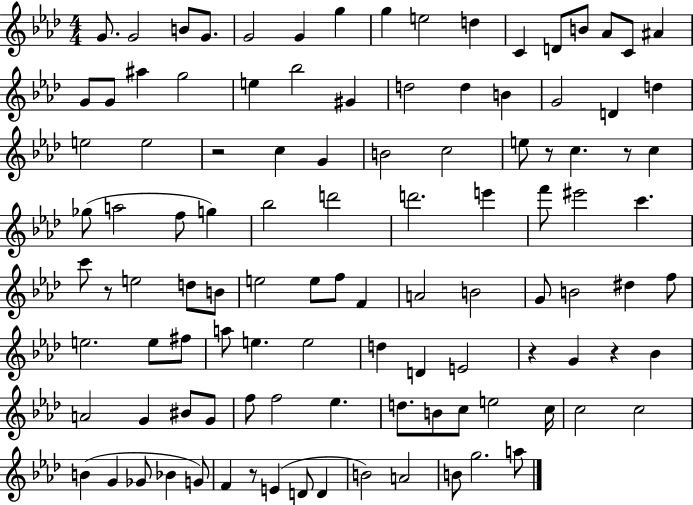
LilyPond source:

{
  \clef treble
  \numericTimeSignature
  \time 4/4
  \key aes \major
  g'8. g'2 b'8 g'8. | g'2 g'4 g''4 | g''4 e''2 d''4 | c'4 d'8 b'8 aes'8 c'8 ais'4 | \break g'8 g'8 ais''4 g''2 | e''4 bes''2 gis'4 | d''2 d''4 b'4 | g'2 d'4 d''4 | \break e''2 e''2 | r2 c''4 g'4 | b'2 c''2 | e''8 r8 c''4. r8 c''4 | \break ges''8( a''2 f''8 g''4) | bes''2 d'''2 | d'''2. e'''4 | f'''8 eis'''2 c'''4. | \break c'''8 r8 e''2 d''8 b'8 | e''2 e''8 f''8 f'4 | a'2 b'2 | g'8 b'2 dis''4 f''8 | \break e''2. e''8 fis''8 | a''8 e''4. e''2 | d''4 d'4 e'2 | r4 g'4 r4 bes'4 | \break a'2 g'4 bis'8 g'8 | f''8 f''2 ees''4. | d''8. b'8 c''8 e''2 c''16 | c''2 c''2 | \break b'4( g'4 ges'8 bes'4 g'8) | f'4 r8 e'4( d'8 d'4 | b'2) a'2 | b'8 g''2. a''8 | \break \bar "|."
}